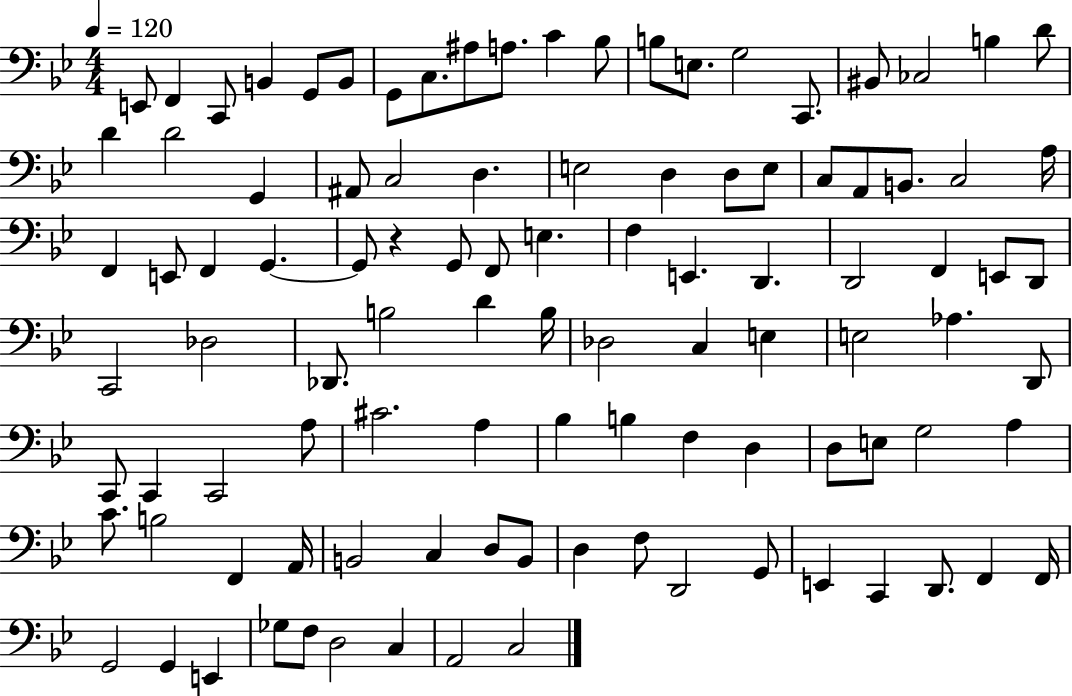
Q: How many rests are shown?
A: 1